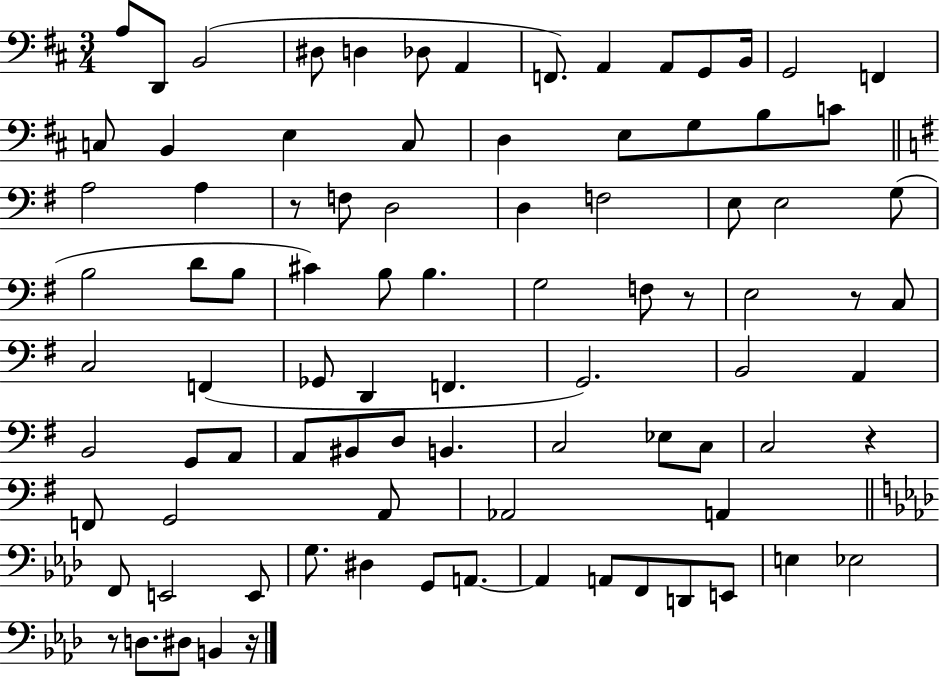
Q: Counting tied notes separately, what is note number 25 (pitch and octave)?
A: A3